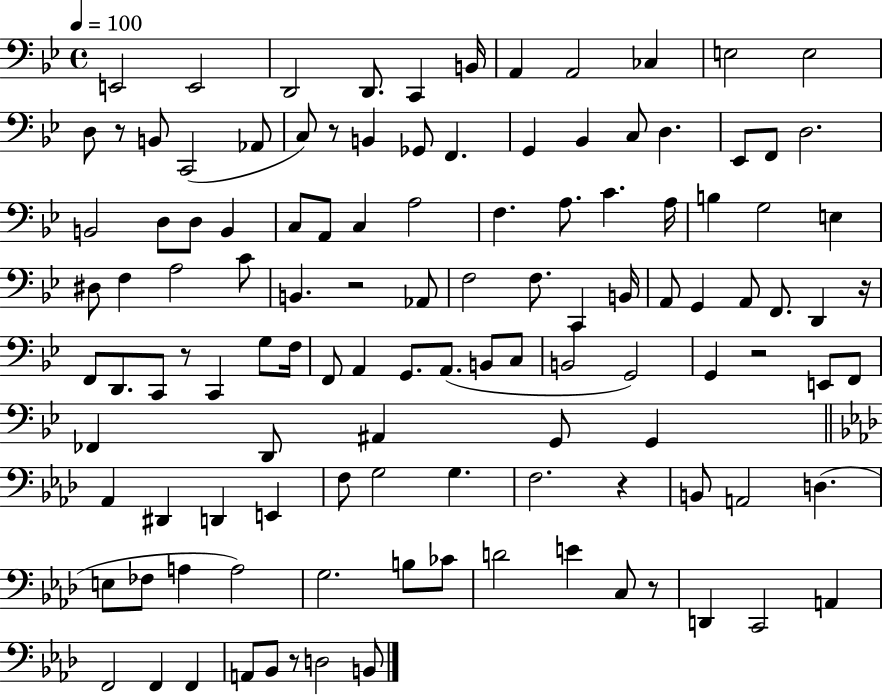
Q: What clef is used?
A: bass